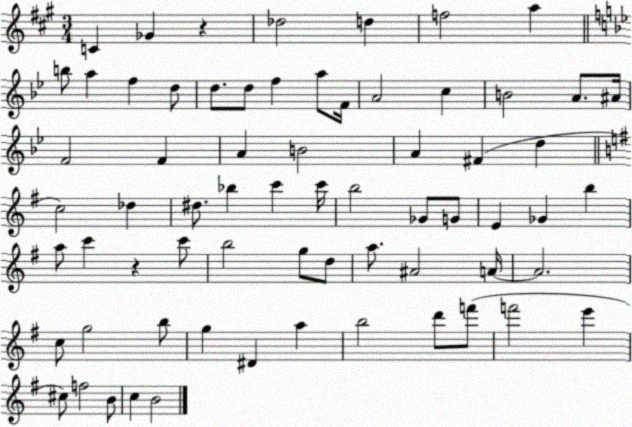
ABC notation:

X:1
T:
M:3/4
L:1/8
K:A
=C2 _G2 z2 | _d4 =d2 | =f4 a2 ||
K:Gm
=b a2 f2 d | d3/2 d f2 a F/2 | A4 c2 | =B4 A3/2 ^A/2 |
F4 F2 | A2 =B4 | A2 (^F2 d2 ||
K:G
c4) _d2 | ^d3/2 _b2 c'2 c'/2 | b4 _G =G | E2 _G2 b2 |
a c'2 z2 c' | b4 g d | a3/2 ^A4 =A/2- | A6 |
c g4 b | g2 ^D2 a2 | b4 d' (=f' | =f'4 e'2 |
^c) =f4 B | c2 B4 |]